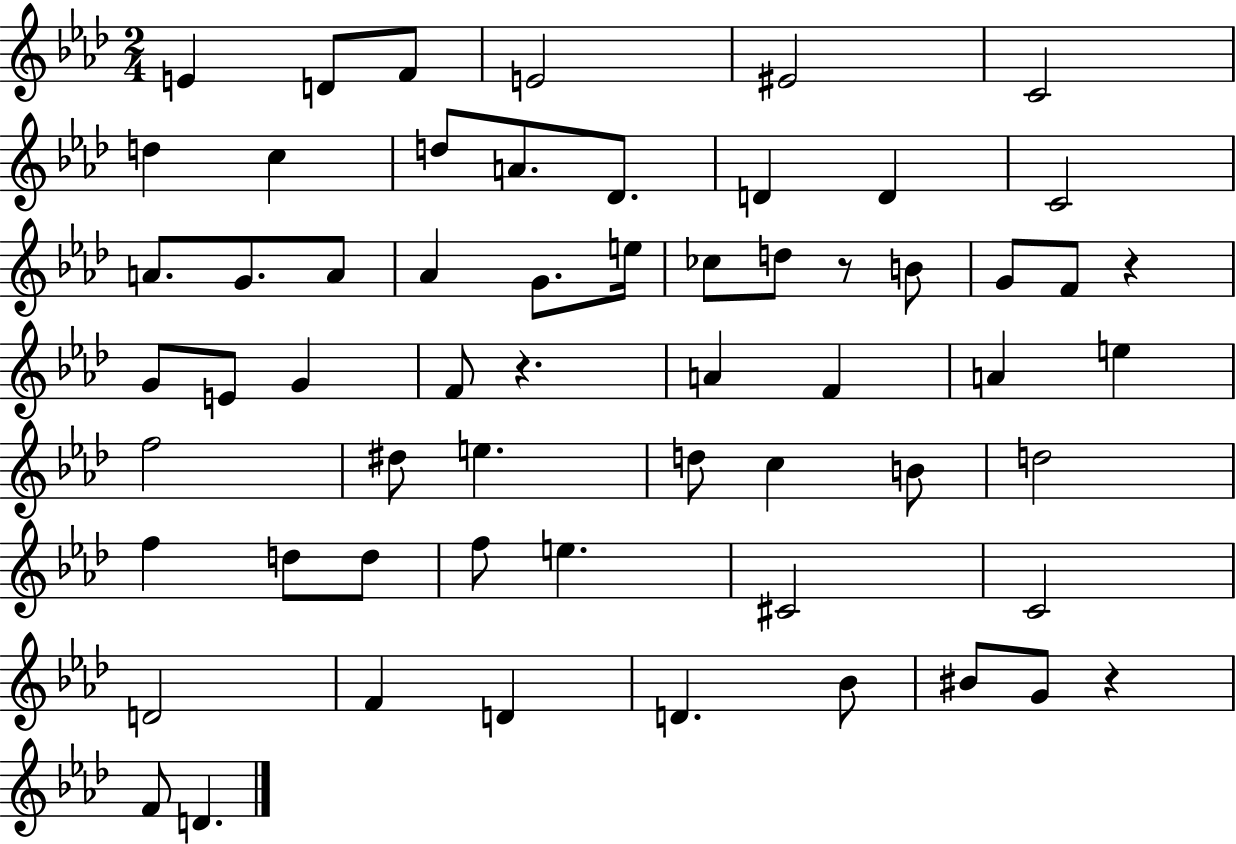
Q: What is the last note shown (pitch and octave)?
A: D4